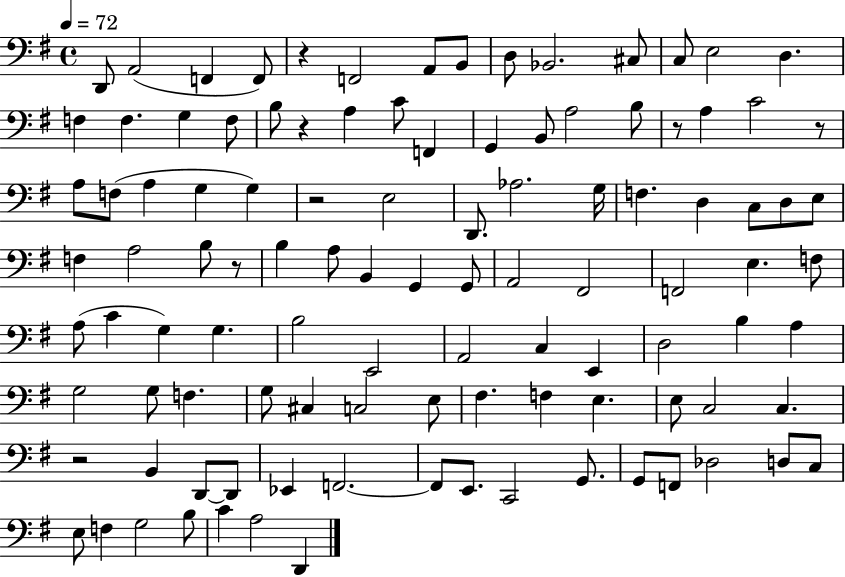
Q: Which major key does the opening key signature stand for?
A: G major